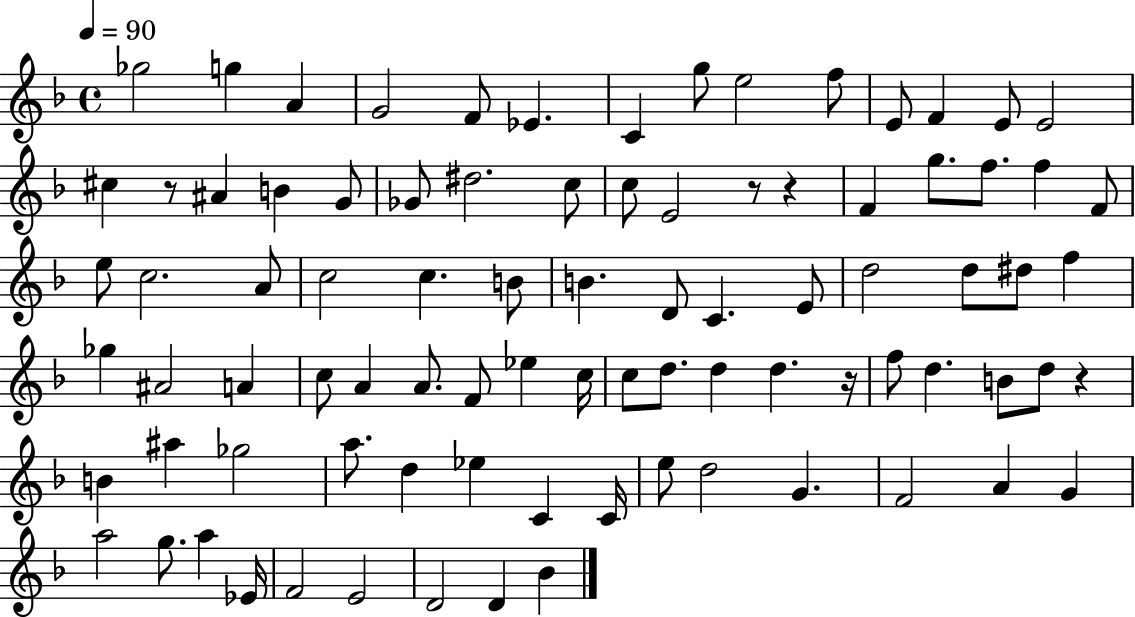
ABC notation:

X:1
T:
M:C
L:1/8
Q:1/4=90
K:F
_g4 =g2 A2 | G4 F _E3 | C2 g e4 f | E F2 E E4 |
^c2 z ^A2 =B2 G | _G ^d6 c | c E4 z z2 | F2 g3/2 f3/2 f2 F |
e c6 A | c4 c3 =B | =B3 D C3 E | d4 d ^d f2 |
_g2 ^A4 =A2 | c A2 A3/2 F _e2 c/2 | c d3/2 d2 d3 z/2 | f d3 =B d z2 |
=B2 ^a2 _g4 | a3/2 d2 _e2 C2 C/2 | e d4 G3 | F4 A2 G2 |
a4 g3/2 a2 _E/2 | F4 E4 | D4 D2 B2 |]